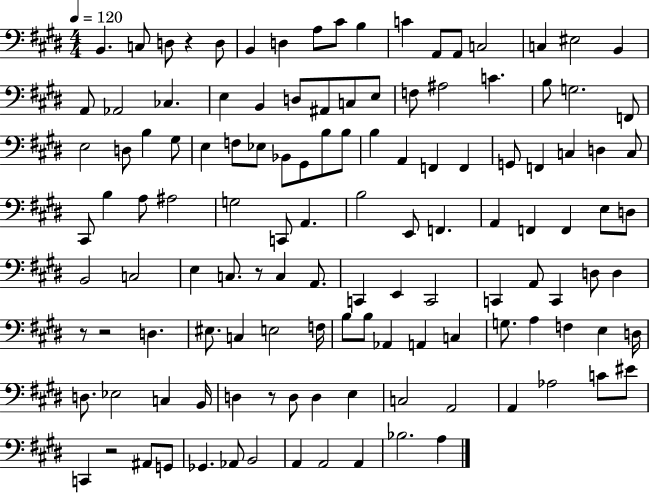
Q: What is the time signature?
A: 4/4